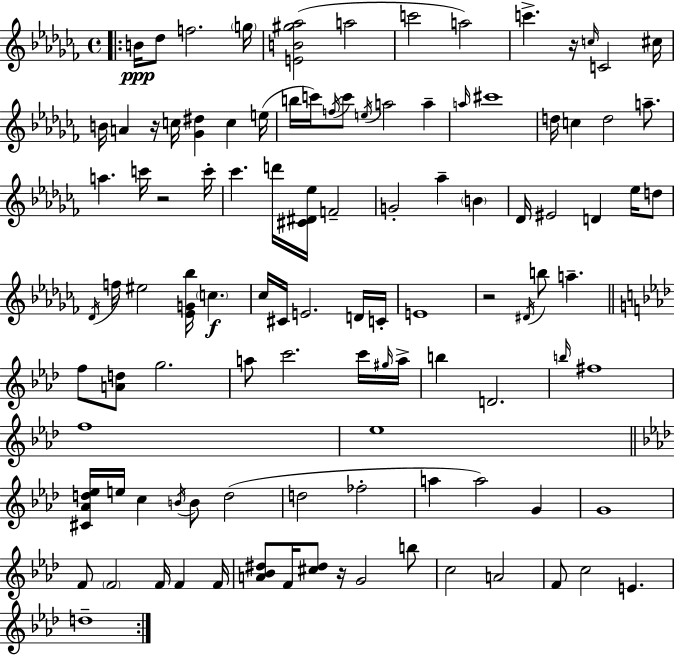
B4/s Db5/e F5/h. G5/s [E4,B4,G#5,Ab5]/h A5/h C6/h A5/h C6/q. R/s {C5/s} C4/h C#5/s B4/s A4/q R/s C5/s [Gb4,D#5]/q C5/q E5/s B5/s C6/s {F5/s} C6/e {E5/s} A5/h A5/q {A5/s} C#6/w D5/s C5/q D5/h A5/e. A5/q. C6/s R/h C6/s Cb6/q. D6/s [C#4,D#4,Eb5]/s F4/h G4/h Ab5/q B4/q Db4/s E#4/h D4/q Eb5/s D5/e {Db4/s} F5/s E#5/h [Eb4,G4,Bb5]/s C5/q. Cb5/s C#4/s E4/h. D4/s C4/s E4/w R/h {D#4/s} B5/e A5/q. F5/e [A4,D5]/e G5/h. A5/e C6/h. C6/s {G#5/s} A5/s B5/q D4/h. {B5/s} F#5/w F5/w Eb5/w [C#4,Ab4,D5,Eb5]/s E5/s C5/q {B4/s} B4/e D5/h D5/h Fb5/h A5/q A5/h G4/q G4/w F4/e F4/h F4/s F4/q F4/s [A4,Bb4,D#5]/e F4/s [C#5,D#5]/e R/s G4/h B5/e C5/h A4/h F4/e C5/h E4/q. D5/w